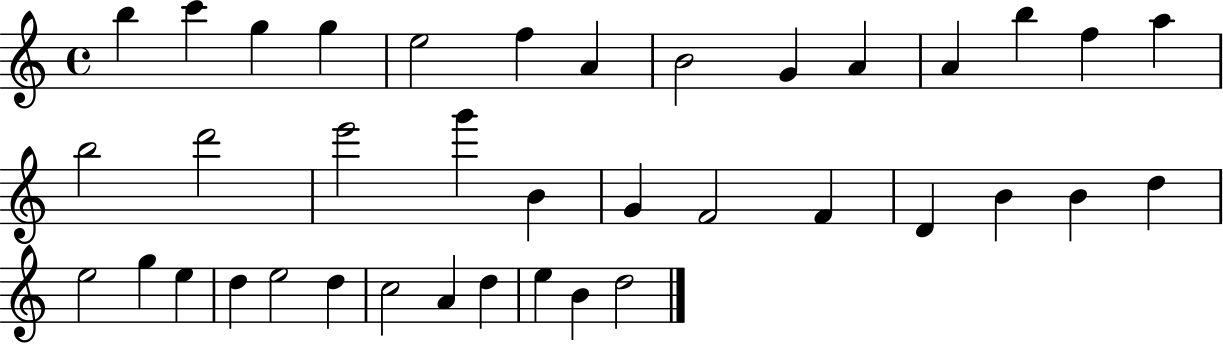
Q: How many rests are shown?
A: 0